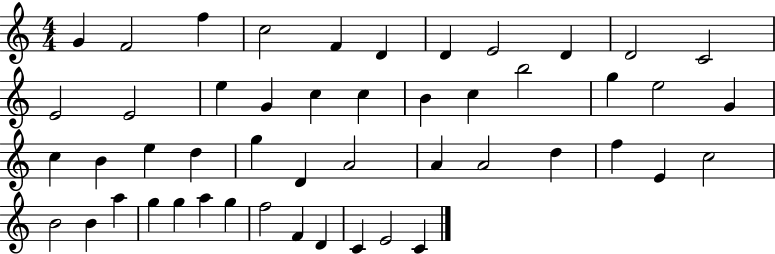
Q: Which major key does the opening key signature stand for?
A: C major